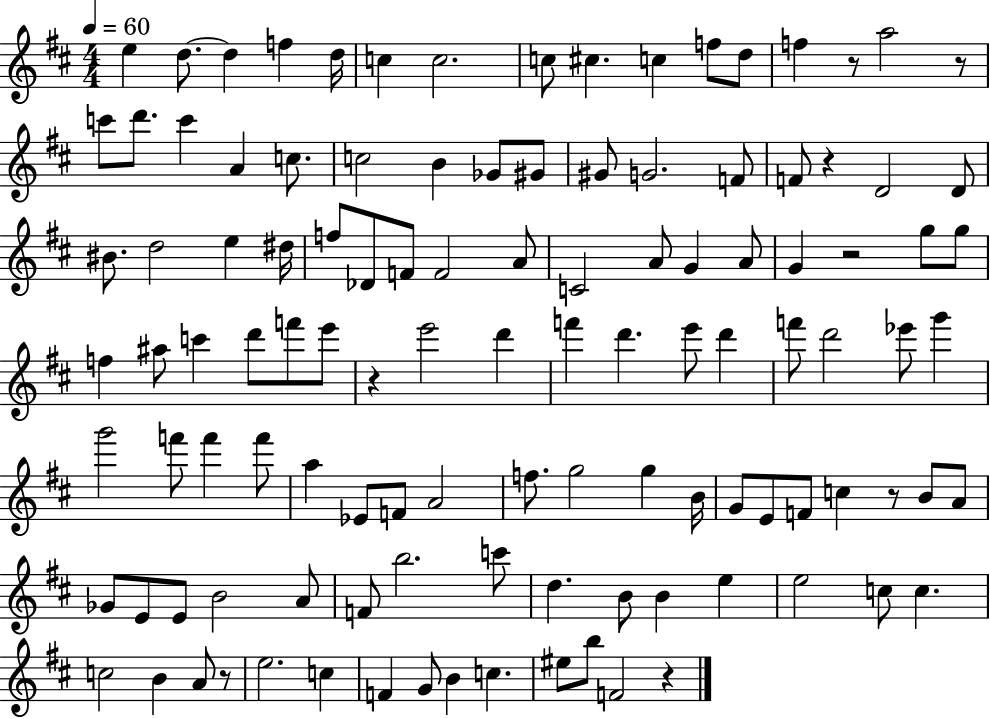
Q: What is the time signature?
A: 4/4